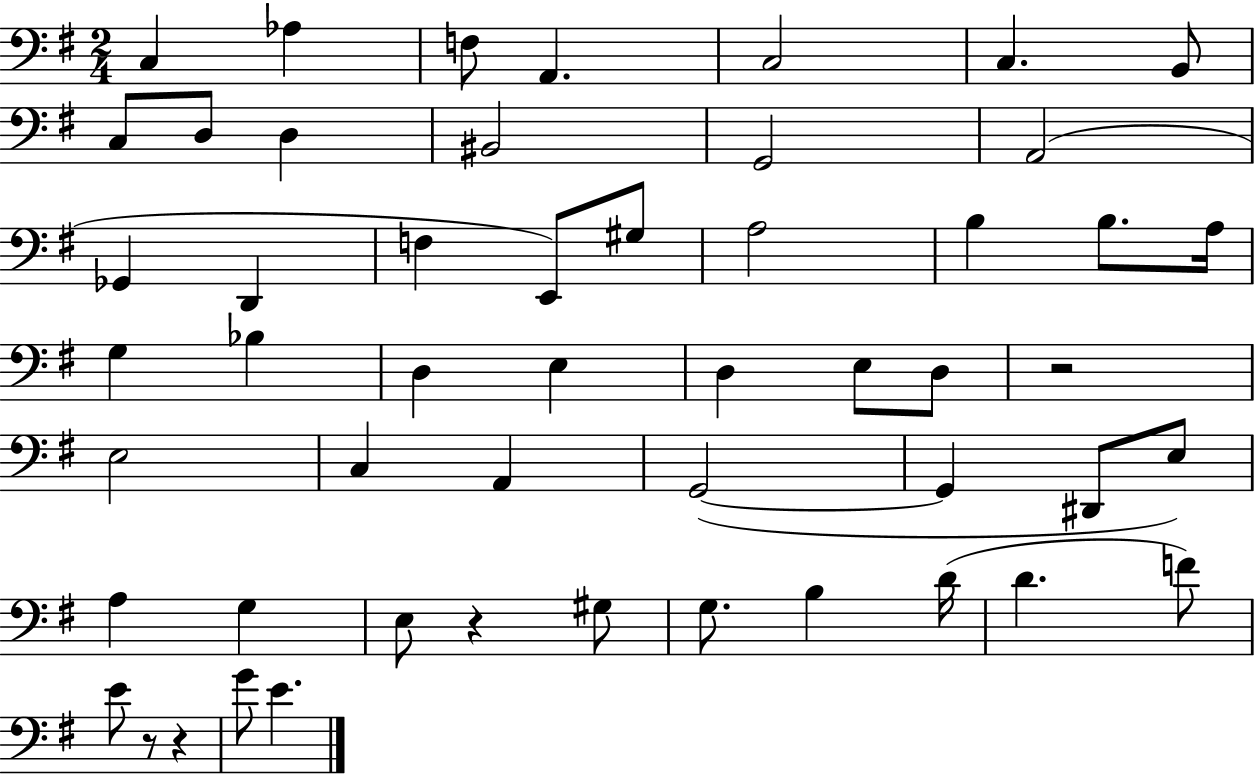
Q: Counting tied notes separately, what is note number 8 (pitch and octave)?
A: C3